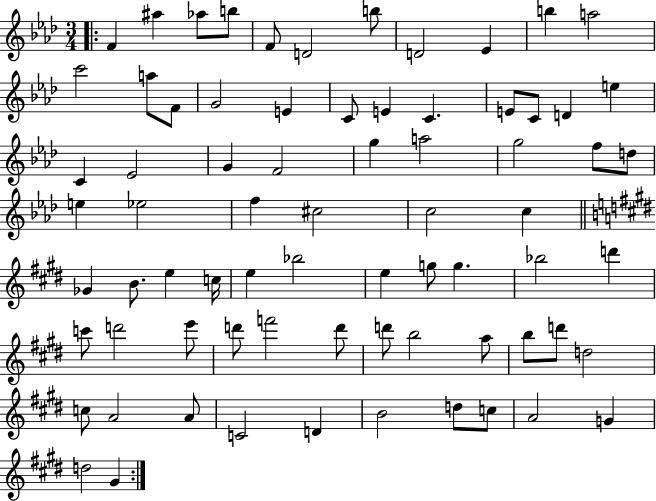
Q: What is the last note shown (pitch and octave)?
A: G#4